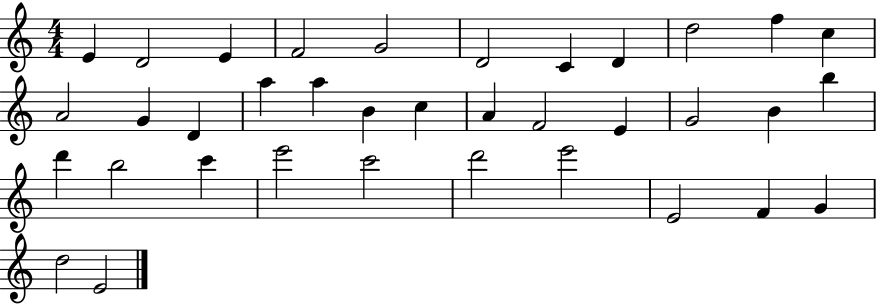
E4/q D4/h E4/q F4/h G4/h D4/h C4/q D4/q D5/h F5/q C5/q A4/h G4/q D4/q A5/q A5/q B4/q C5/q A4/q F4/h E4/q G4/h B4/q B5/q D6/q B5/h C6/q E6/h C6/h D6/h E6/h E4/h F4/q G4/q D5/h E4/h